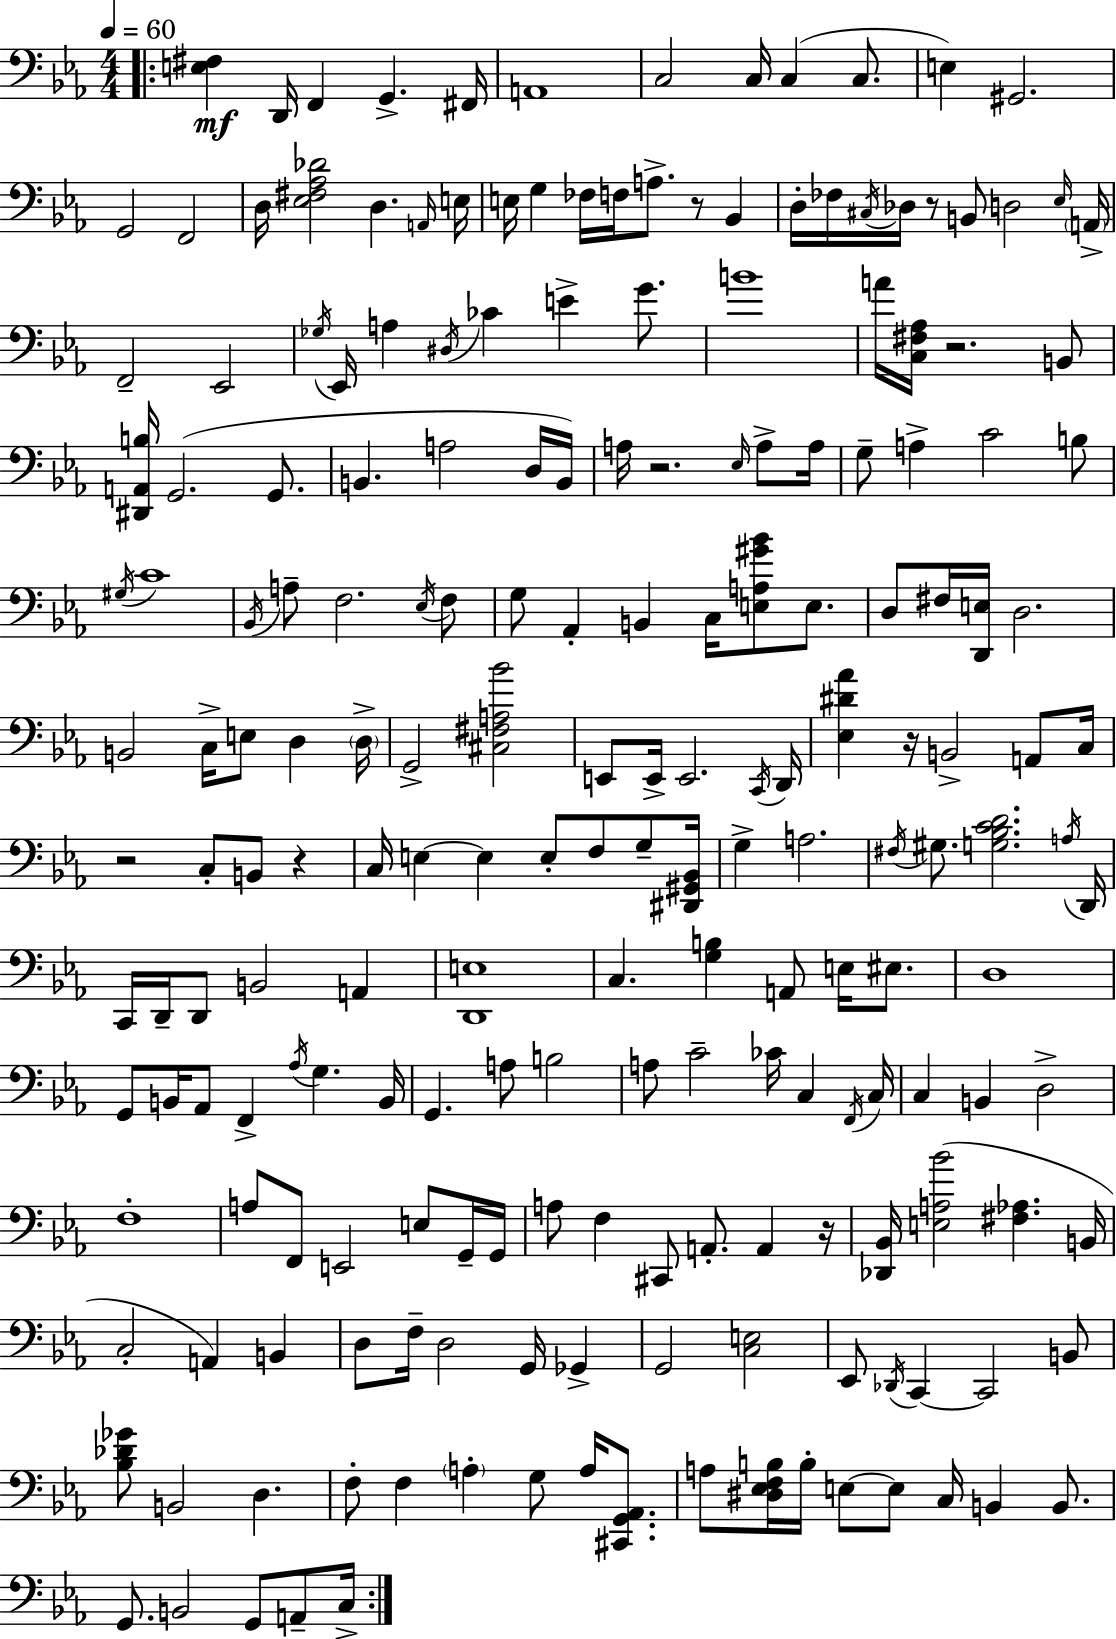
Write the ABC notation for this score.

X:1
T:
M:4/4
L:1/8
Q:1/4=60
K:Cm clef=bass
|: !mf![=E,^F,]2 D,,/2 =F,,2 !accent!G,,3 ^F,,/2 | =A,,8 | C,4 C,/2 (C,2 C,3/2 | =E,2) ^G,,6 |
G,,4 F,,4 | D,/2 [E,^F,A,_D]4 =D,3 {=A,,/2} =E,/2 | =E,/2 G,2 _F,/2 =F,/2 !accent!=A,3/2 z B,,2 | .D,/2 _F,/2 {/^C,/2} _D,/2 z =B,, =D,4 {E,/2} !accent!=A,,/2 |
!tenuto!F,,4 E,,4 | {/_G,/2} E,,/2 =A,2 {/^D,/2} _C2 !accent!=E2 =G3/2 | =B8 | =A/2 [C,^F,_A,]/2 z6 =B,, |
[^D,,=A,,=B,]/2 (G,,6 G,,3/2 | =B,,3 =A,4 D,/2 =B,,/2) | =A,/2 z6 {E,/2} !accent!=A, =A,/2 | !tenuto!G, !accent!=A,2 C4 =B, |
{/^G,/2} C8 | {/B,,/2} !tenuto!=A, F,6 {/E,/2} F, | G, .A,,2 =B,,2 C,/2 [=E,=A,^G_B] =E,3/2 | D, ^F,/2 [D,,=E,]/2 D,6 |
=B,,4 !accent!C,/2 =E, D,2 !accent!D,/2 | !accent!G,,4 [^C,^F,=A,B]4 | =E,, !accent!=E,,/2 =E,,6 {/C,,/2} D,,/2 | [E,^DA]2 z/2 !accent!=B,,4 =A,, C,/2 |
z4 .C, =B,, z2 | C,/2 =E,2- =E,2 .=E, F, !tenuto!G, [^D,,^G,,B,,]/2 | !accent!G,2 =A,6 | {/^F,/2} ^G,3/2 [=G,B,CD]6 {/=A,/2} D,,/2 |
C,,/2 !tenuto!D,,/2 D,, =B,,4 =A,,2 | [D,,=E,]8 | C,3 [G,=B,]2 =A,, =E,/2 ^E,3/2 | D,8 |
G,, =B,,/2 A,, !accent!F,,2 {/A,/2} G,3 =B,,/2 | G,,3 =A, =B,4 | =A, !tenuto!C4 _C/2 =C,2 {/F,,/2} =C,/2 | C,2 =B,,2 !accent!D,4 |
.F,8 | =A, F,, =E,,4 =E, !tenuto!G,,/2 G,,/2 | =A, F,2 ^C,, .=A,,3/2 =A,,2 z/2 | [_D,,B,,]/2 ([=E,=A,B]4 [^F,_A,]3 =B,,/2 |
.C,4 =A,,2) =B,,2 | D, !tenuto!F,/2 D,4 G,,/2 !accent!_G,,2 | G,,4 [C,=E,]4 | E,, {/_D,,/2} C,,2- C,,4 =B,, |
[B,_D_G] =B,,4 =D,3 | .F, F,2 .=A,2 G, =A,/2 [^C,,G,,_A,,]3/2 | =A, [^D,E,F,=B,]/2 .=B,/2 =E,- =E, C,/2 =B,,2 =B,,3/2 | G,,3/2 =B,,4 G,, !tenuto!=A,, !accent!C,/2 :|